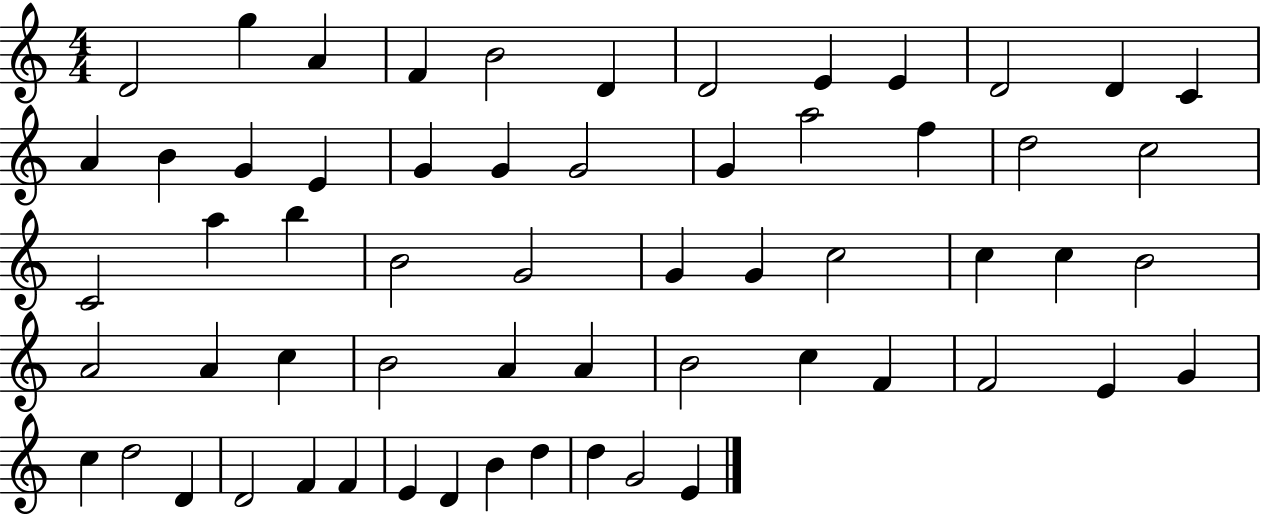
{
  \clef treble
  \numericTimeSignature
  \time 4/4
  \key c \major
  d'2 g''4 a'4 | f'4 b'2 d'4 | d'2 e'4 e'4 | d'2 d'4 c'4 | \break a'4 b'4 g'4 e'4 | g'4 g'4 g'2 | g'4 a''2 f''4 | d''2 c''2 | \break c'2 a''4 b''4 | b'2 g'2 | g'4 g'4 c''2 | c''4 c''4 b'2 | \break a'2 a'4 c''4 | b'2 a'4 a'4 | b'2 c''4 f'4 | f'2 e'4 g'4 | \break c''4 d''2 d'4 | d'2 f'4 f'4 | e'4 d'4 b'4 d''4 | d''4 g'2 e'4 | \break \bar "|."
}